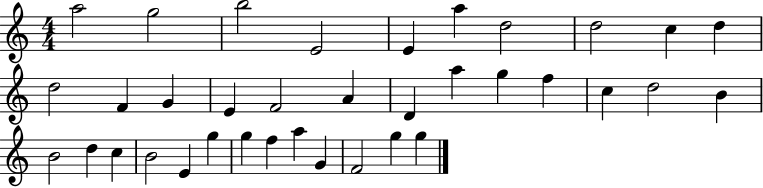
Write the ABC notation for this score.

X:1
T:
M:4/4
L:1/8
K:C
a4 g4 | b4 E4 | E2 a2 d4 | d4 c2 d2 |
d4 F2 G2 | E2 F4 A2 | D2 a2 g2 f2 | c2 d4 B2 |
B4 d2 c2 | B4 E2 g2 | g2 f2 a2 G2 | F4 g2 g2 |]